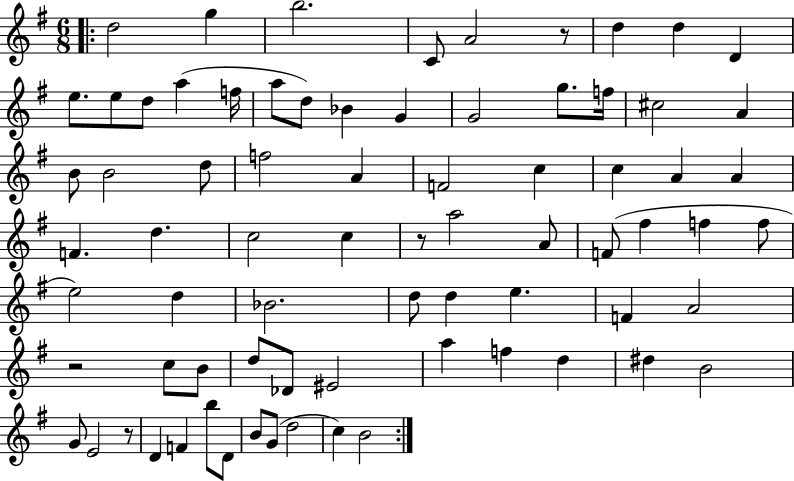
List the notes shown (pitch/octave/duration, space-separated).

D5/h G5/q B5/h. C4/e A4/h R/e D5/q D5/q D4/q E5/e. E5/e D5/e A5/q F5/s A5/e D5/e Bb4/q G4/q G4/h G5/e. F5/s C#5/h A4/q B4/e B4/h D5/e F5/h A4/q F4/h C5/q C5/q A4/q A4/q F4/q. D5/q. C5/h C5/q R/e A5/h A4/e F4/e F#5/q F5/q F5/e E5/h D5/q Bb4/h. D5/e D5/q E5/q. F4/q A4/h R/h C5/e B4/e D5/e Db4/e E#4/h A5/q F5/q D5/q D#5/q B4/h G4/e E4/h R/e D4/q F4/q B5/e D4/e B4/e G4/e D5/h C5/q B4/h